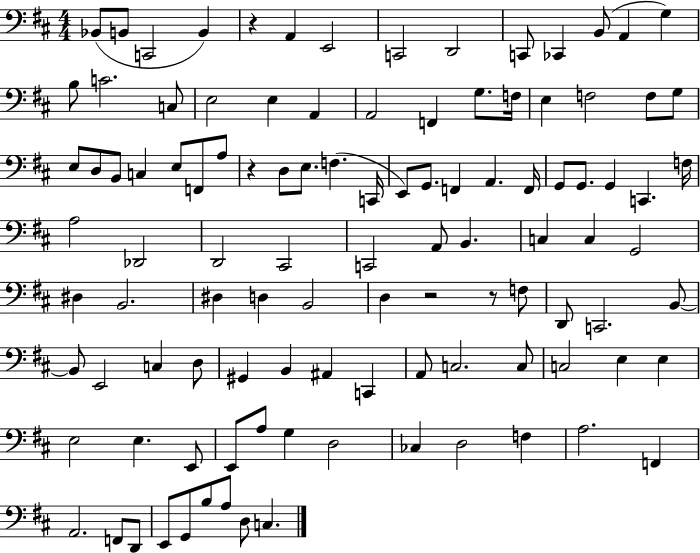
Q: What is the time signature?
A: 4/4